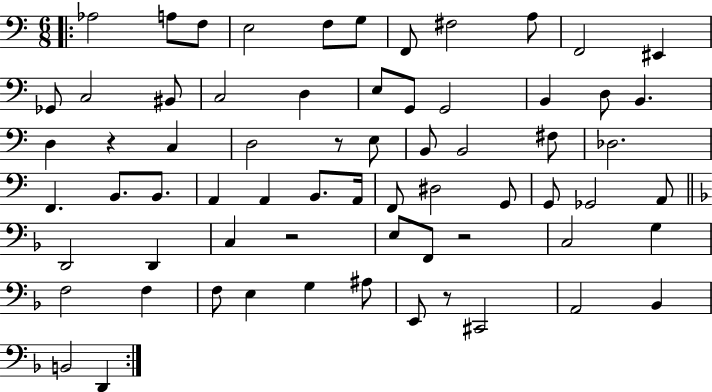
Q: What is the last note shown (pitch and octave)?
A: D2